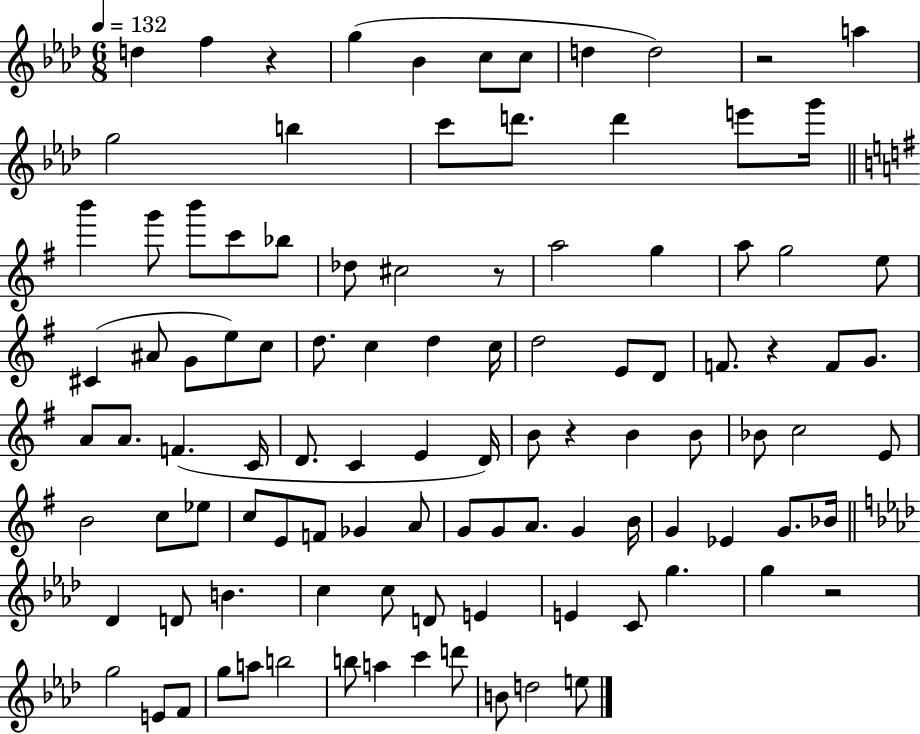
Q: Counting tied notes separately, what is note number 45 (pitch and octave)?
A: A4